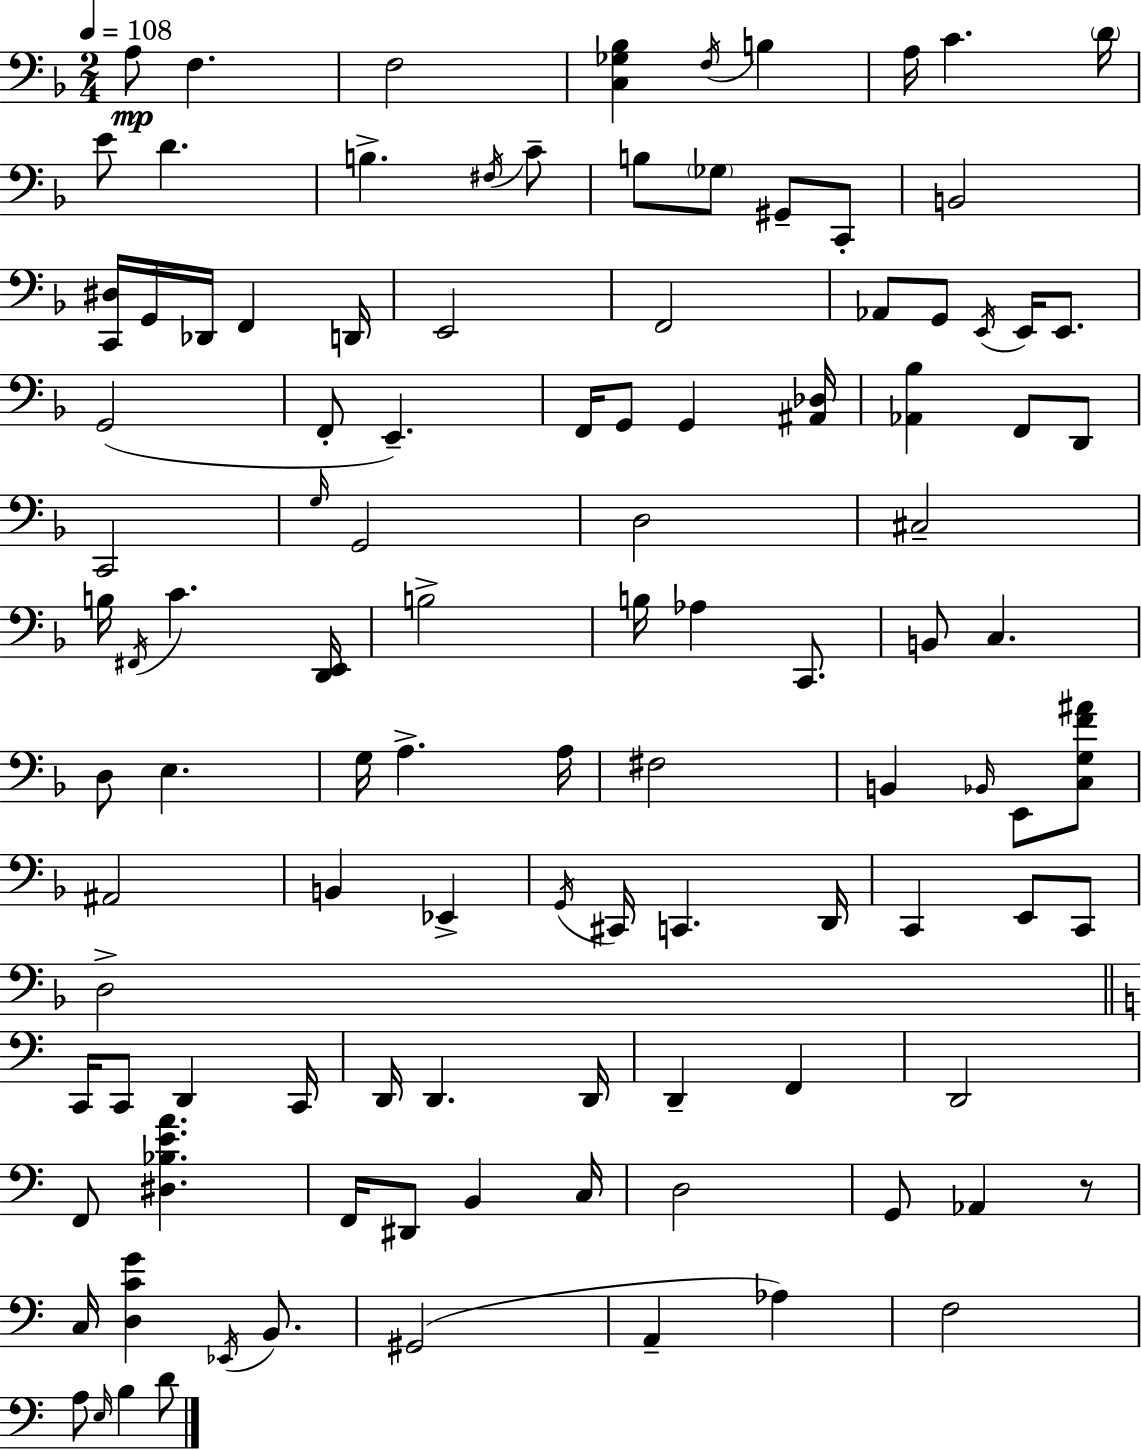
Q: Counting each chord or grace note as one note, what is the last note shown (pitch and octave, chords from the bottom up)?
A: D4